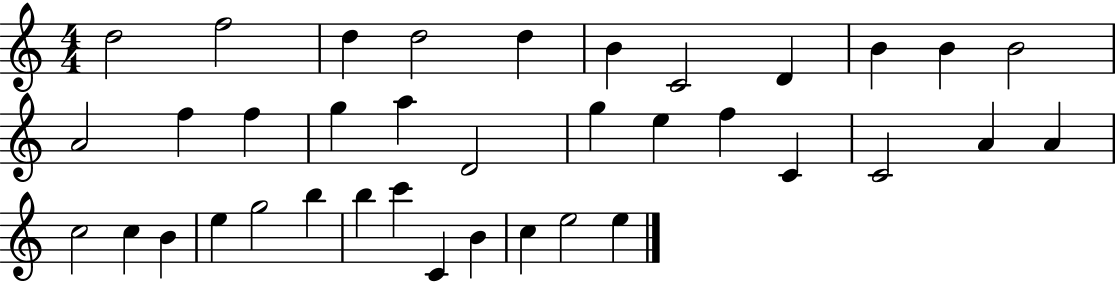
X:1
T:
M:4/4
L:1/8
K:C
d4 f4 | d2 d4 d2 | B2 C4 D2 | B2 B2 B4 |
A4 f2 f2 | g2 a2 D4 | g2 e2 f2 C2 | C4 A2 A2 |
c4 c2 B2 | e2 g4 b2 | b2 c'2 C2 B2 | c2 e4 e2 |]